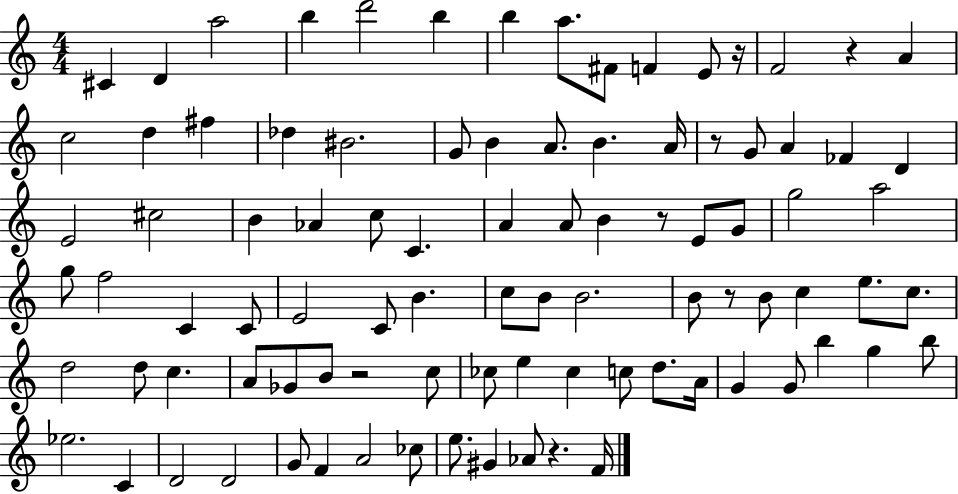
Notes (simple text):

C#4/q D4/q A5/h B5/q D6/h B5/q B5/q A5/e. F#4/e F4/q E4/e R/s F4/h R/q A4/q C5/h D5/q F#5/q Db5/q B#4/h. G4/e B4/q A4/e. B4/q. A4/s R/e G4/e A4/q Fb4/q D4/q E4/h C#5/h B4/q Ab4/q C5/e C4/q. A4/q A4/e B4/q R/e E4/e G4/e G5/h A5/h G5/e F5/h C4/q C4/e E4/h C4/e B4/q. C5/e B4/e B4/h. B4/e R/e B4/e C5/q E5/e. C5/e. D5/h D5/e C5/q. A4/e Gb4/e B4/e R/h C5/e Cb5/e E5/q Cb5/q C5/e D5/e. A4/s G4/q G4/e B5/q G5/q B5/e Eb5/h. C4/q D4/h D4/h G4/e F4/q A4/h Cb5/e E5/e. G#4/q Ab4/e R/q. F4/s